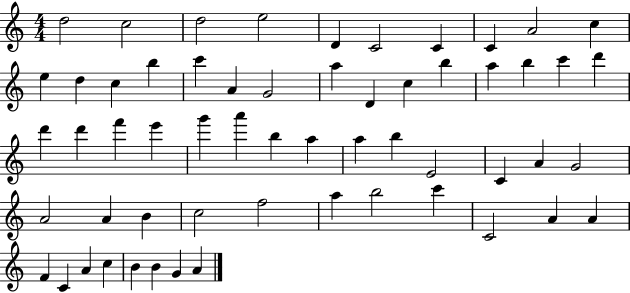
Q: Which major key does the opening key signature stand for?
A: C major